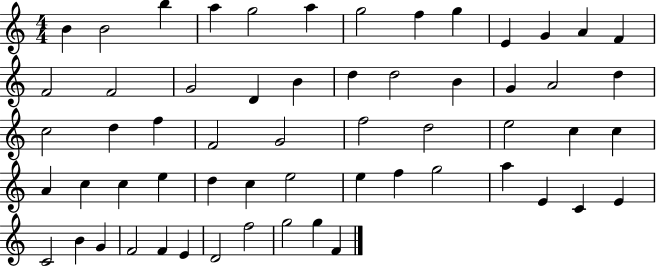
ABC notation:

X:1
T:
M:4/4
L:1/8
K:C
B2 B4 b2 | a2 g4 a2 | g4 f2 g2 | E2 G2 A2 F2 |
F4 F4 | G4 D2 B2 | d2 d4 B2 | G2 A4 d2 |
c4 d2 f2 | F4 G4 | f4 d4 | e4 c2 c2 |
A2 c2 c2 e2 | d2 c2 e4 | e2 f2 g4 | a2 E2 C2 E2 |
C4 B2 G2 | F4 F2 E2 | D4 f4 | g4 g2 F2 |]